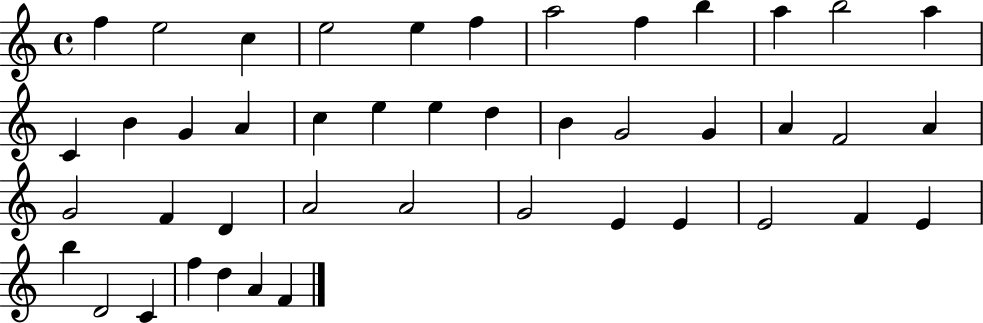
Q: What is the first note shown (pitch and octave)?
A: F5